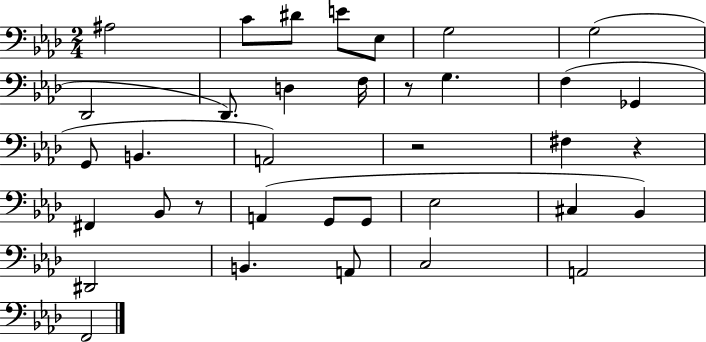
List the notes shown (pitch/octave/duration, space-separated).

A#3/h C4/e D#4/e E4/e Eb3/e G3/h G3/h Db2/h Db2/e. D3/q F3/s R/e G3/q. F3/q Gb2/q G2/e B2/q. A2/h R/h F#3/q R/q F#2/q Bb2/e R/e A2/q G2/e G2/e Eb3/h C#3/q Bb2/q D#2/h B2/q. A2/e C3/h A2/h F2/h